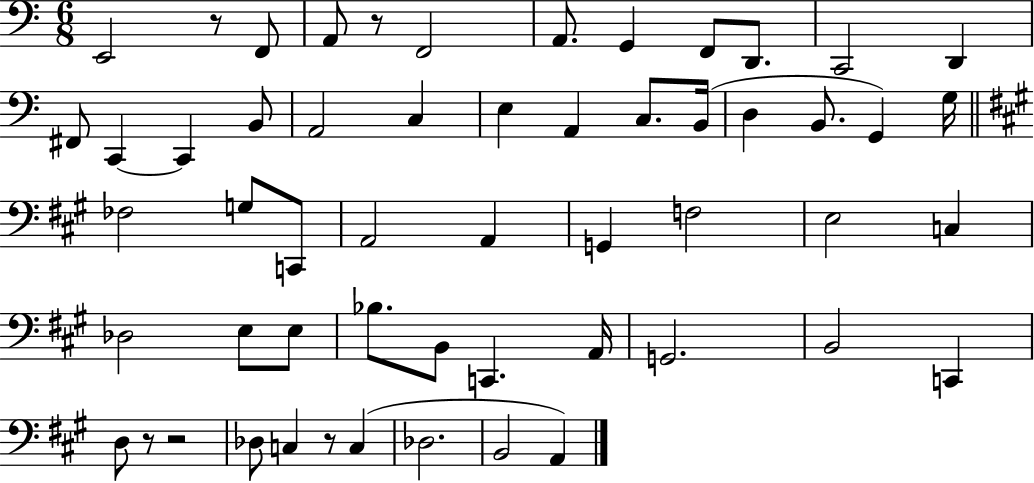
E2/h R/e F2/e A2/e R/e F2/h A2/e. G2/q F2/e D2/e. C2/h D2/q F#2/e C2/q C2/q B2/e A2/h C3/q E3/q A2/q C3/e. B2/s D3/q B2/e. G2/q G3/s Fb3/h G3/e C2/e A2/h A2/q G2/q F3/h E3/h C3/q Db3/h E3/e E3/e Bb3/e. B2/e C2/q. A2/s G2/h. B2/h C2/q D3/e R/e R/h Db3/e C3/q R/e C3/q Db3/h. B2/h A2/q